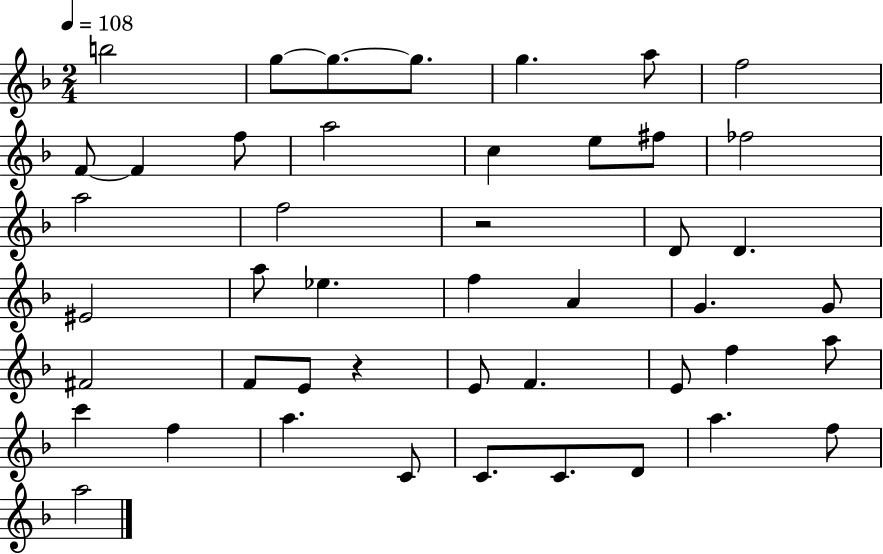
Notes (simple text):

B5/h G5/e G5/e. G5/e. G5/q. A5/e F5/h F4/e F4/q F5/e A5/h C5/q E5/e F#5/e Fb5/h A5/h F5/h R/h D4/e D4/q. E#4/h A5/e Eb5/q. F5/q A4/q G4/q. G4/e F#4/h F4/e E4/e R/q E4/e F4/q. E4/e F5/q A5/e C6/q F5/q A5/q. C4/e C4/e. C4/e. D4/e A5/q. F5/e A5/h